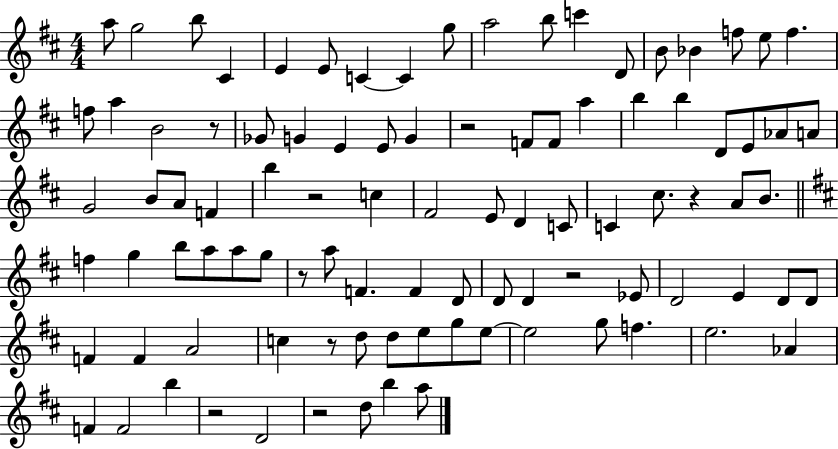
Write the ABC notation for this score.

X:1
T:
M:4/4
L:1/8
K:D
a g4 b C2 | E2 E =C2- =C2 g | a4 b =c'2 D | B _B2 =f e =f3 |
=f a2 B4 z | _G =G2 E2 E =G2 | z4 =F =F a2 | b2 b2 D E _A =A |
G4 B A =F2 | b2 z4 =c2 | F4 E D2 =C | =C2 ^c3/2 z2 A B3/2 ||
K:D
=f2 g2 b a a g | z a =F3 =F2 D | D D2 z4 _E | D4 E2 D D |
=F2 =F2 A4 | =c2 z d d e g e- | e4 g =f3 | e6 _A2 |
=F2 =F4 b2 | z4 D4 | z4 d b2 a |]